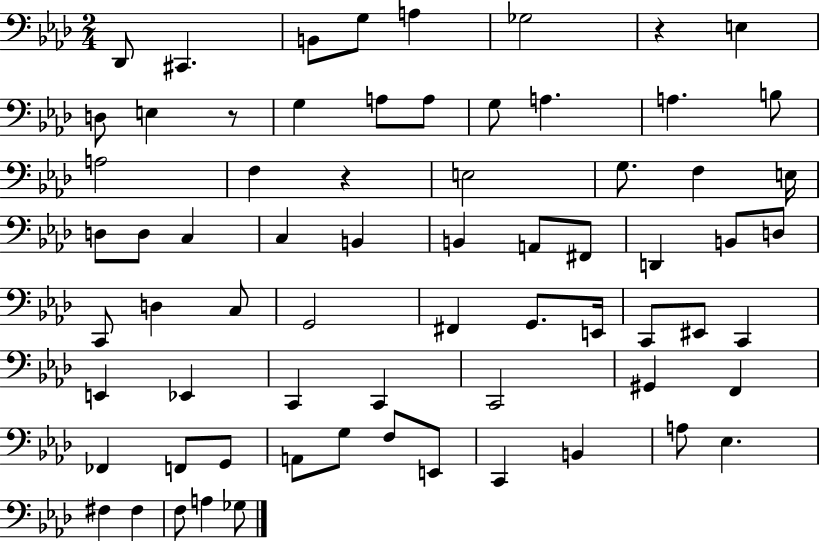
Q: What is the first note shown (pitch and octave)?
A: Db2